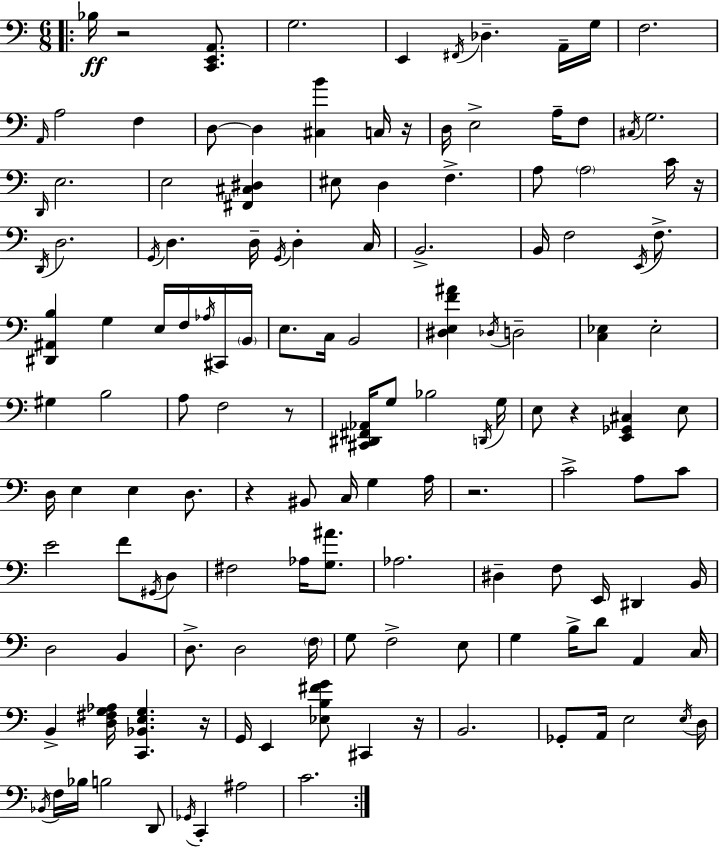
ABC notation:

X:1
T:
M:6/8
L:1/8
K:Am clef=bass
|: !ff!_B,/2 z4 [C,,E,,A,,]3/2 | G,6 | E,,2 {/^F,,/2} !tenuto!_D,3 !tenuto!A,,/2 G,/2 | F,6 |
{A,,/2} A,4 F,2 | D,- D,2 [^C,B]2 =C,/2 z/2 | D,/2 !accent!E,4 !tenuto!A,/2 F, | {/^C,/2} G,6 |
{D,,/2} E,6 | E,4 [^F,,^C,^D,]2 | ^E, D,2 !accent!F,3 | A, A,4 C/2 z/2 |
{/D,,/2} D,6 | {/G,,/2} D,3 !tenuto!D,/2 {/G,,/2} .D,2 C,/2 | !accent!B,,6 | B,,/2 F,4 {/E,,/2} !accent!F,3/2 |
[^D,,^A,,B,]2 G,2 E,/2 F,/2 {/_A,/2} ^C,,/2 B,,/2 | E,3/2 C,/2 B,,4 | [^D,E,F^A]2 {/_D,/2} !tenuto!=D,4 | [C,_E,]2 ._E,4 |
^G,2 B,4 | A, F,4 z | [^C,,^D,,^F,,_A,,]/2 G, _B,4 {/=D,,/2} G,/2 | E, z2 [E,,_G,,^C,]2 E, |
D,/2 E,2 E,2 D,3/2 | z2 ^B,, C,/2 G,2 A,/2 | z6 | !accent!C4 A, C |
E4 F {/^G,,/2} D, | ^F,4 _A,/2 [G,^A]3/2 | _A,6 | !tenuto!^D,2 F, E,,/2 ^D,,2 B,,/2 |
D,4 B,,2 | !accent!D,3/2 D,4 F,/2 | G, !accent!F,4 E, | G,2 !accent!B,/2 D A,,2 C,/2 |
!accent!B,,2 [D,^F,G,_A,]/2 [C,,_B,,E,G,]3 z/2 | G,,/2 E,,2 [_E,B,^FG] ^C,,2 z/2 | B,,6 | ._G,, A,,/2 E,4 {/E,/2} D,/2 |
{/_B,,/2} F,/2 _B,/2 =B,4 D,, | {/_G,,/2} .C,,2 ^A,4 | C6 :|